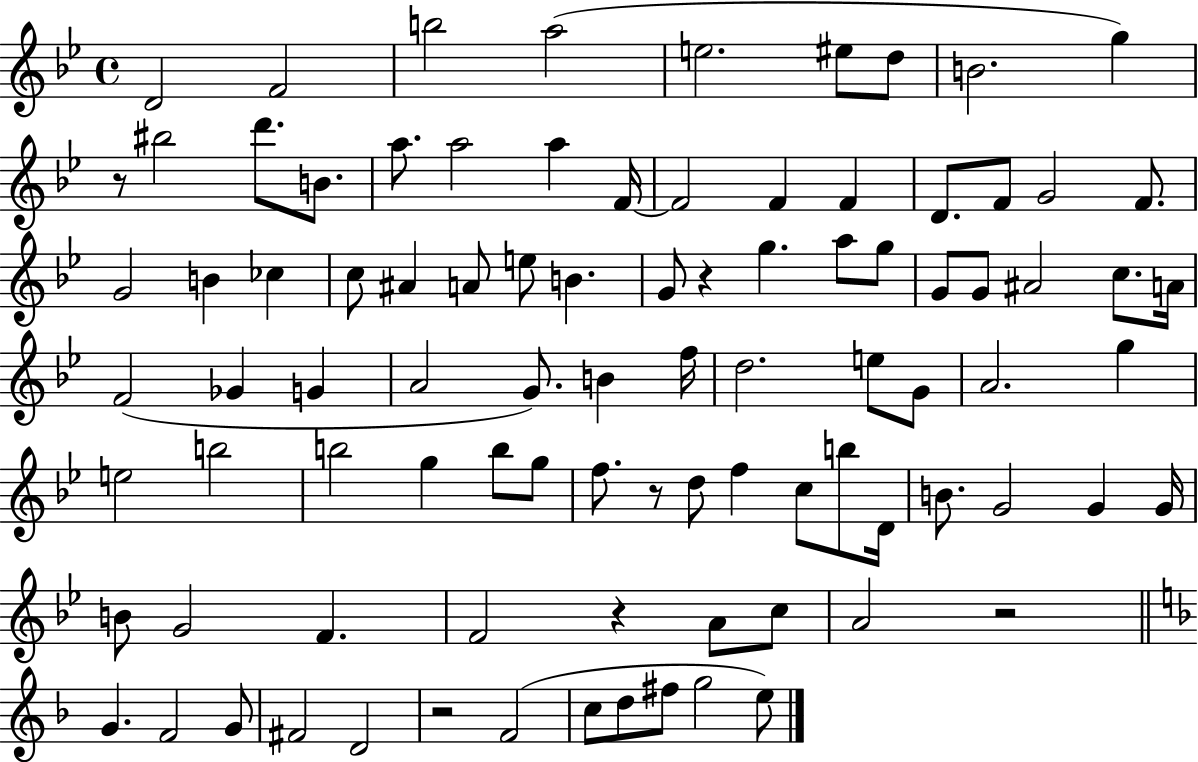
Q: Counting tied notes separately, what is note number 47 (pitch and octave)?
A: F5